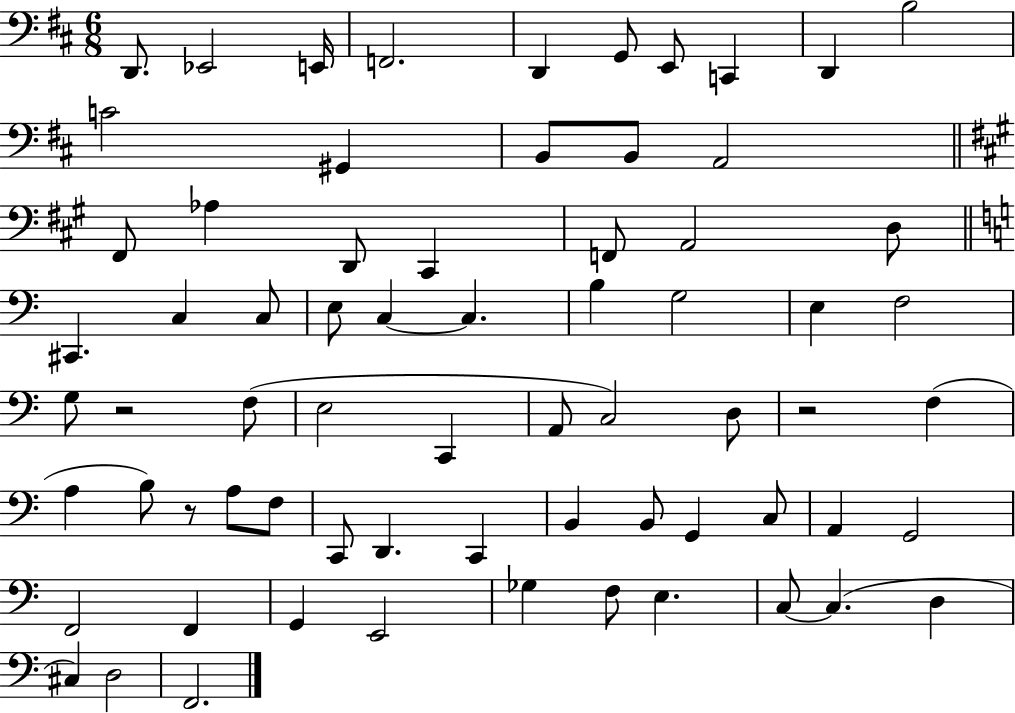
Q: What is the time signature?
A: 6/8